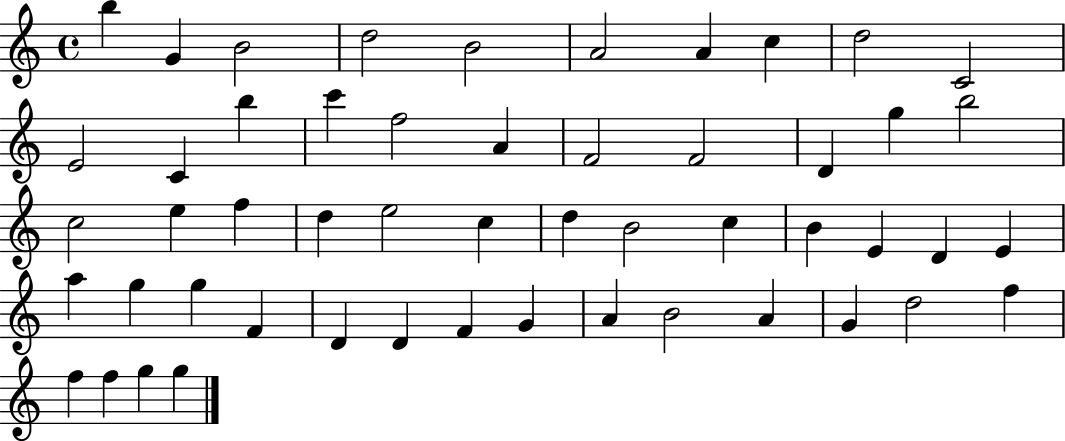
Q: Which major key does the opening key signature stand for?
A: C major